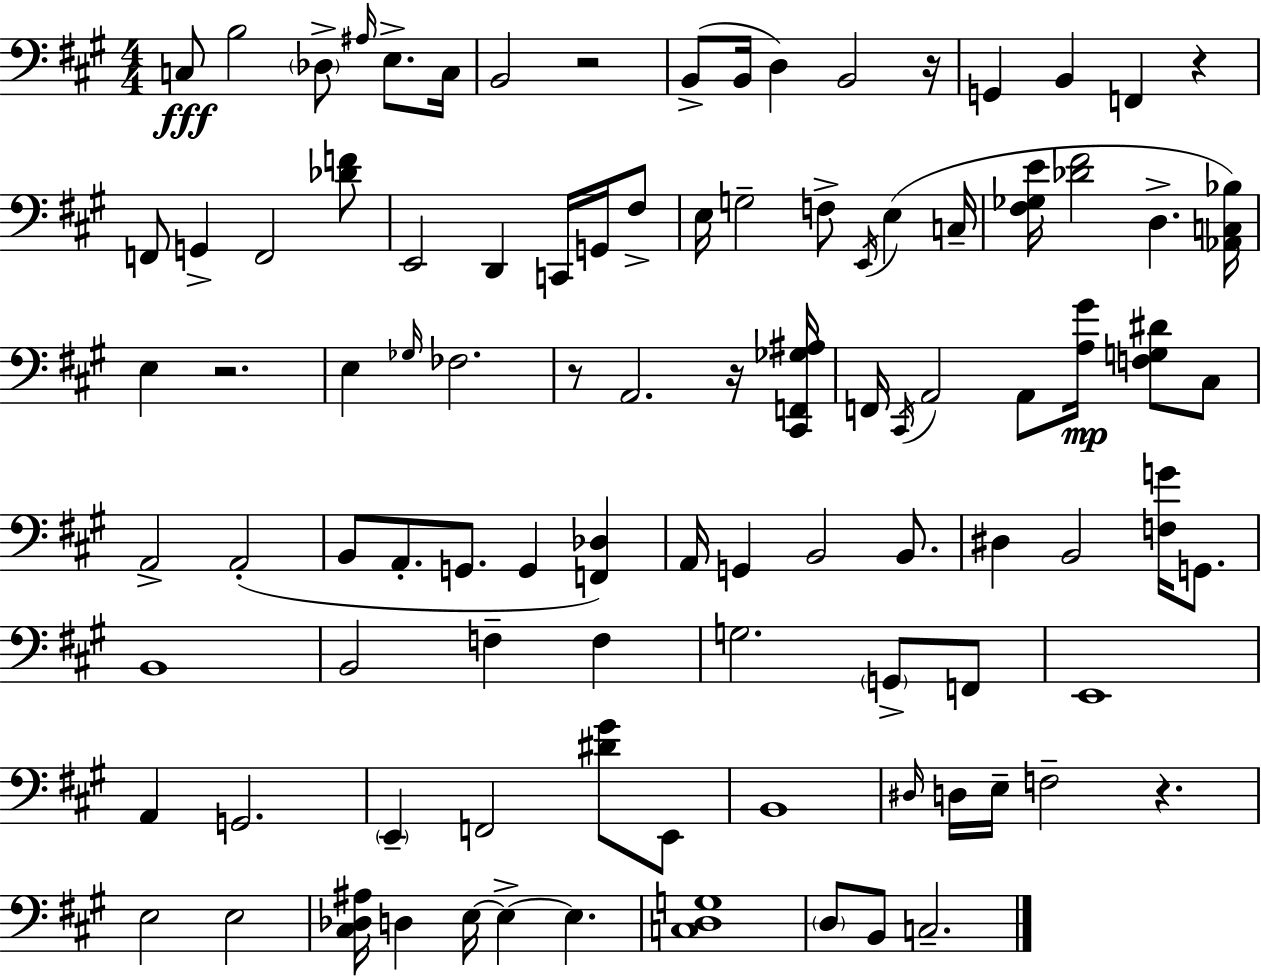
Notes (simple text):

C3/e B3/h Db3/e {A#3/s} E3/e. C3/s B2/h R/h B2/e B2/s D3/q B2/h R/s G2/q B2/q F2/q R/q F2/e G2/q F2/h [Db4,F4]/e E2/h D2/q C2/s G2/s F#3/e E3/s G3/h F3/e {E2/s} E3/q C3/s [F#3,Gb3,E4]/s [Db4,F#4]/h D3/q. [Ab2,C3,Bb3]/s E3/q R/h. E3/q {Gb3/s} Fb3/h. R/e A2/h. R/s [C#2,F2,Gb3,A#3]/s F2/s {C#2/s} A2/h A2/e [A3,G#4]/s [F3,G3,D#4]/e C#3/e A2/h A2/h B2/e A2/e. G2/e. G2/q [F2,Db3]/q A2/s G2/q B2/h B2/e. D#3/q B2/h [F3,G4]/s G2/e. B2/w B2/h F3/q F3/q G3/h. G2/e F2/e E2/w A2/q G2/h. E2/q F2/h [D#4,G#4]/e E2/e B2/w {D#3/s} D3/s E3/s F3/h R/q. E3/h E3/h [C#3,Db3,A#3]/s D3/q E3/s E3/q E3/q. [C3,D3,G3]/w D3/e B2/e C3/h.